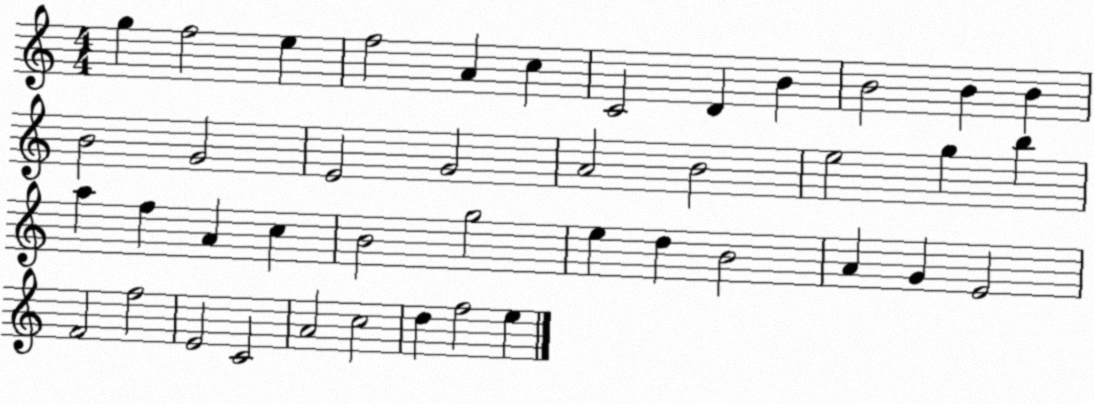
X:1
T:
M:4/4
L:1/8
K:C
g2 f4 e2 | f4 A2 c2 | C4 D2 B2 | B4 B2 B2 |
B4 G4 | E4 G4 | A4 B4 | e4 g2 b2 |
a2 f2 A2 c2 | B4 g4 | e2 d2 B4 | A2 G2 E4 |
F4 f4 | E4 C4 | A4 c4 | d2 f4 e2 |]